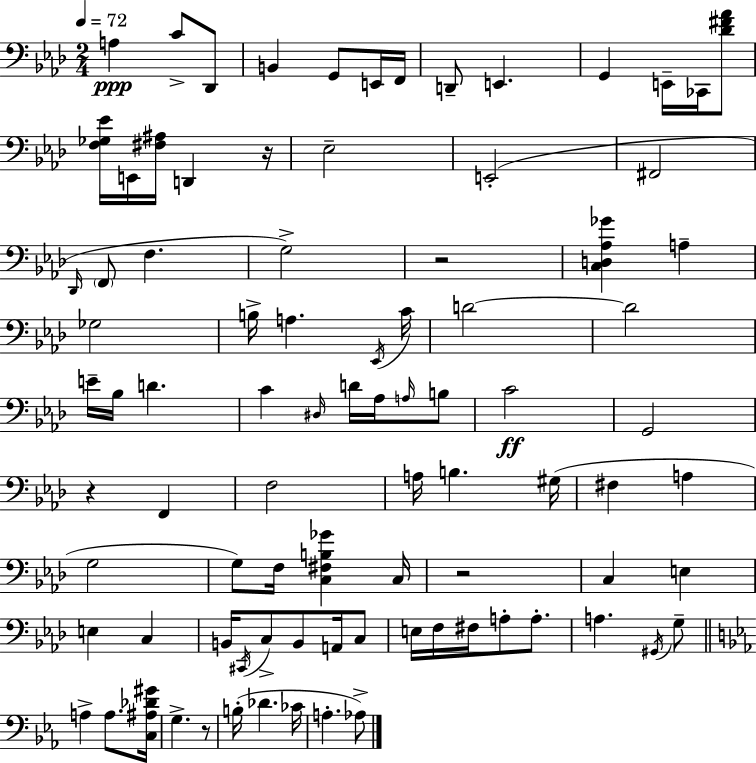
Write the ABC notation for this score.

X:1
T:
M:2/4
L:1/8
Q:1/4=72
K:Ab clef=bass
!ppp!=A,2 !accent!C D,, | =B,,2 G,, =E,,/2 F,,/2 | !tenuto!=D,, =E,,3 | G,,2 !tenuto!=E,,/2 _C,,/2 [D^FA] |
[F,_G,E]/2 =E,,/2 [^F,^A,]/2 =D,,2 z/2 | !tenuto!E,4 | (.=E,,4 | ^F,,4 |
{D,,/2} F,, F,3 | !accent!G,4) | z4 | [C,=D,A,_G]2 !tenuto!=A,2 |
_G,4 | !accent!=B,/2 =A,3 {/E,,/2} C/2 | =D4- | =D4 |
!tenuto!=E/2 B,/2 =D3 | C2 {^D,/2} =D/2 A,/2 {=A,/2} =B, | !ff!C4 | G,,4 |
z2 F,,2 | F,4 | =A,/2 =B,3 (^G,/2 | ^F,2 =A,2 |
G,4 | G,) F,/2 [C,^F,=B,_G]2 C,/2 | z4 | C,2 =E,2 |
=E,2 C,2 | =B,,/2 {/^C,,/2} !accent!=C, =B,, =A,,/2 =C, | =E,/2 F,/2 ^F,/2 .=A, .=A,3/2 | =A,3 {/^G,,/2} !tenuto!=G, ||
K:Eb clef=bass
!accent!=A,2 =A,3/2 [C,^A,_D^G]/2 | !accent!G,3 z | (.=B,/2 _D3 _C/2 | .=A,3 !accent!_A,) |]